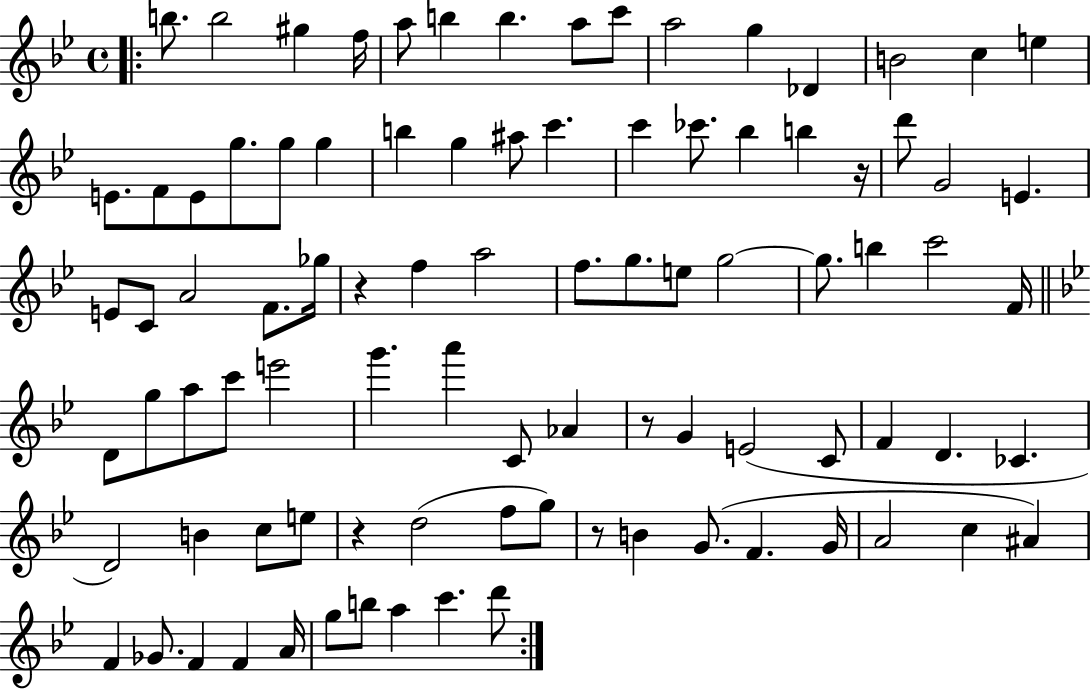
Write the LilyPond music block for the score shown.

{
  \clef treble
  \time 4/4
  \defaultTimeSignature
  \key bes \major
  \repeat volta 2 { \bar ".|:" b''8. b''2 gis''4 f''16 | a''8 b''4 b''4. a''8 c'''8 | a''2 g''4 des'4 | b'2 c''4 e''4 | \break e'8. f'8 e'8 g''8. g''8 g''4 | b''4 g''4 ais''8 c'''4. | c'''4 ces'''8. bes''4 b''4 r16 | d'''8 g'2 e'4. | \break e'8 c'8 a'2 f'8. ges''16 | r4 f''4 a''2 | f''8. g''8. e''8 g''2~ | g''8. b''4 c'''2 f'16 | \break \bar "||" \break \key g \minor d'8 g''8 a''8 c'''8 e'''2 | g'''4. a'''4 c'8 aes'4 | r8 g'4 e'2( c'8 | f'4 d'4. ces'4. | \break d'2) b'4 c''8 e''8 | r4 d''2( f''8 g''8) | r8 b'4 g'8.( f'4. g'16 | a'2 c''4 ais'4) | \break f'4 ges'8. f'4 f'4 a'16 | g''8 b''8 a''4 c'''4. d'''8 | }
}